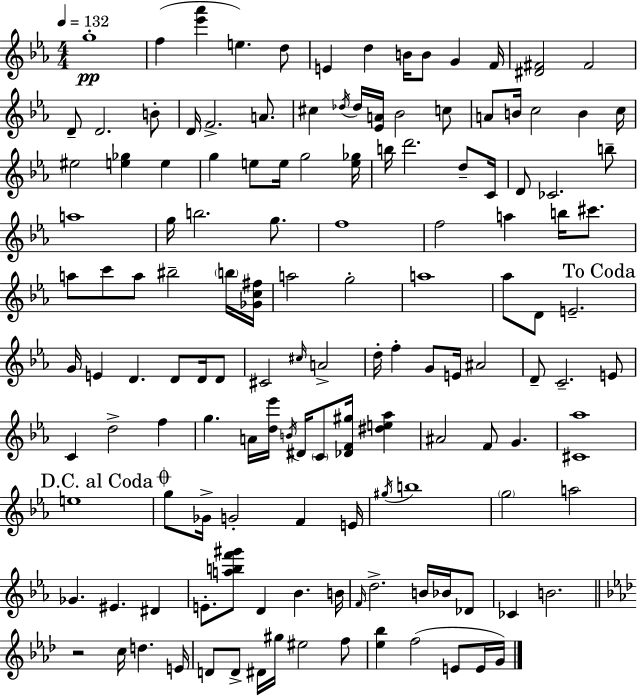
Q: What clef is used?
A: treble